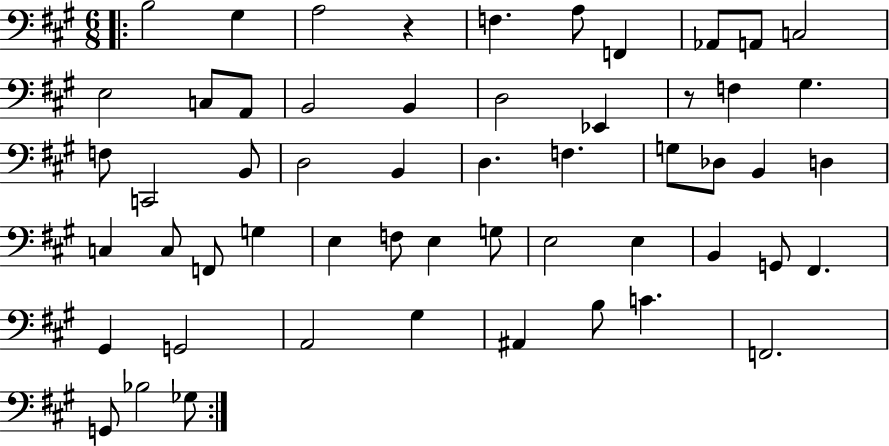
X:1
T:
M:6/8
L:1/8
K:A clef=bass
|: B,4 G,2 | A,4 z2 | =F,3 A, =F,,2 | _A,, =A,, =C,4 |
E,4 =C, A,, | B,,4 B,,2 | D,4 _E,,2 | z =F,2 G,3 |
=F, =C,,4 B,, | D,4 B,,2 | D,3 =F,3 | =G, _D, B,,2 =D,2 |
=C,2 =C, =F,, =G,2 | E,2 =F, E,2 =G, | E,4 E,2 | B,,2 =G,, F,,3 |
G,,2 =G,,4 | A,,4 G,2 | ^A,,2 B, =C3 | =F,,6 |
=G,, _B,4 _G, :|